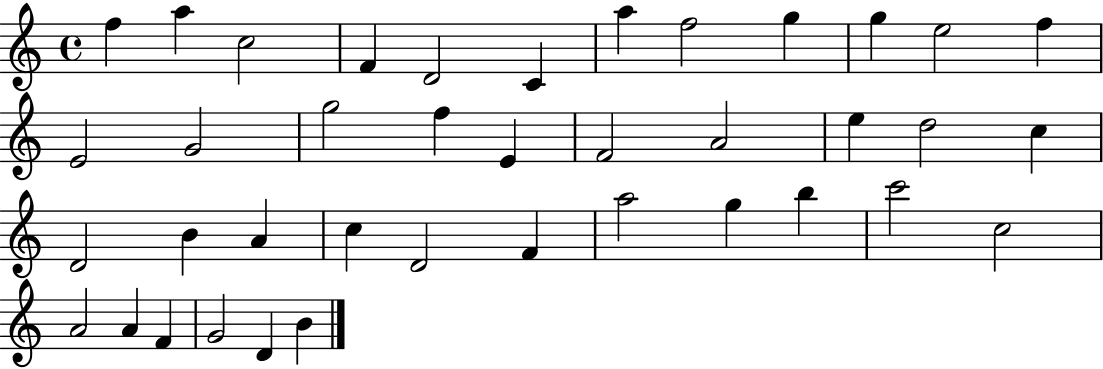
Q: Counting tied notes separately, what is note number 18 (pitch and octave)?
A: F4